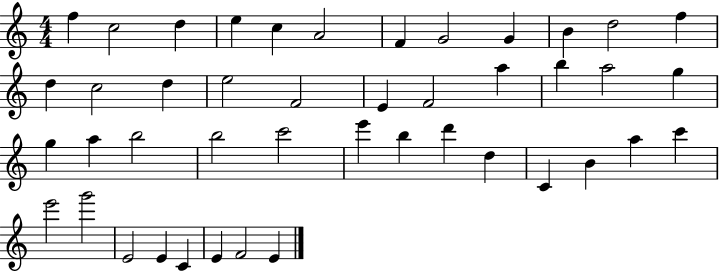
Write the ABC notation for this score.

X:1
T:
M:4/4
L:1/8
K:C
f2 c4 d2 | e2 c2 A4 | F2 G4 G2 | B2 d4 f2 |
d2 c4 d2 | e4 F4 | E2 F4 a2 | b2 a4 g2 |
g2 a2 b4 | b4 c'4 | e'2 b2 d'2 d2 | C2 B2 a2 c'2 |
e'4 g'4 | E4 E2 C2 | E2 F4 E2 |]